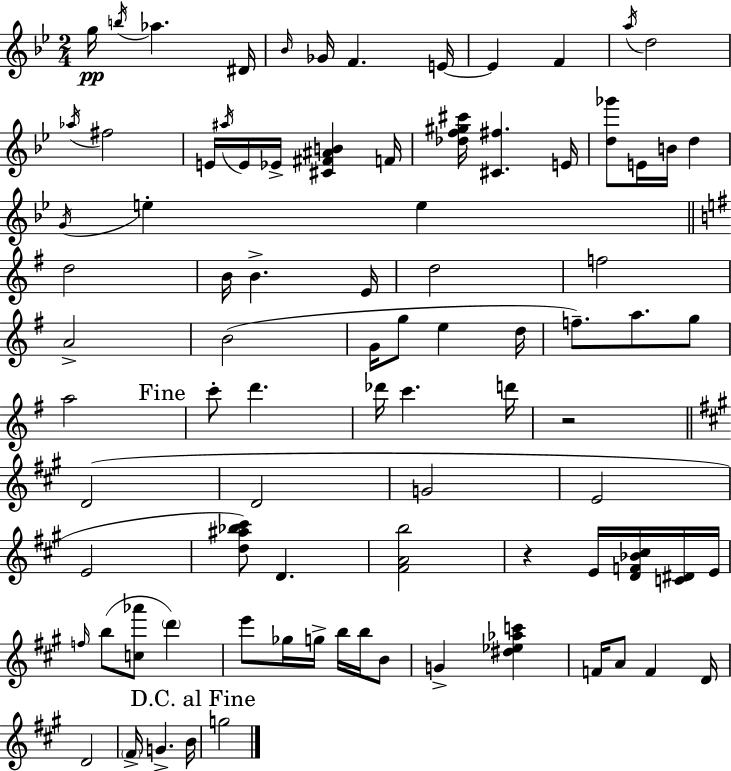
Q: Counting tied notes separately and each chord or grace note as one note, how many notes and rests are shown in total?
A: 86